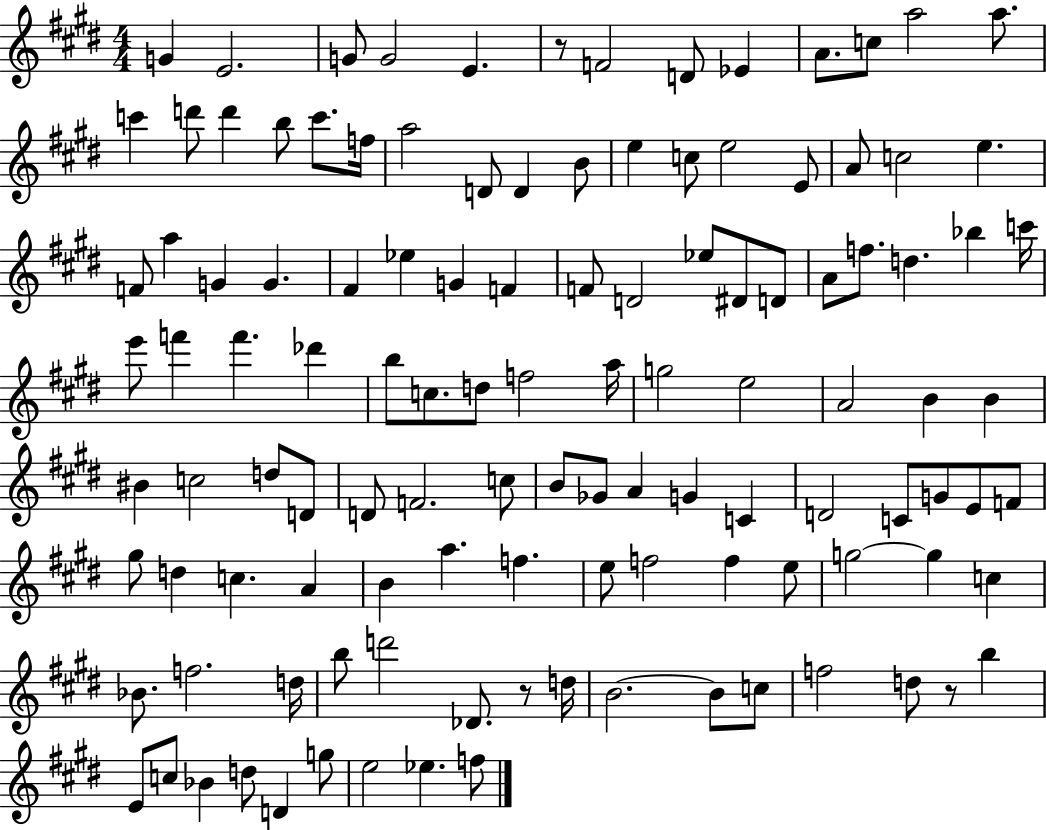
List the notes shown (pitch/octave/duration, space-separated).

G4/q E4/h. G4/e G4/h E4/q. R/e F4/h D4/e Eb4/q A4/e. C5/e A5/h A5/e. C6/q D6/e D6/q B5/e C6/e. F5/s A5/h D4/e D4/q B4/e E5/q C5/e E5/h E4/e A4/e C5/h E5/q. F4/e A5/q G4/q G4/q. F#4/q Eb5/q G4/q F4/q F4/e D4/h Eb5/e D#4/e D4/e A4/e F5/e. D5/q. Bb5/q C6/s E6/e F6/q F6/q. Db6/q B5/e C5/e. D5/e F5/h A5/s G5/h E5/h A4/h B4/q B4/q B#4/q C5/h D5/e D4/e D4/e F4/h. C5/e B4/e Gb4/e A4/q G4/q C4/q D4/h C4/e G4/e E4/e F4/e G#5/e D5/q C5/q. A4/q B4/q A5/q. F5/q. E5/e F5/h F5/q E5/e G5/h G5/q C5/q Bb4/e. F5/h. D5/s B5/e D6/h Db4/e. R/e D5/s B4/h. B4/e C5/e F5/h D5/e R/e B5/q E4/e C5/e Bb4/q D5/e D4/q G5/e E5/h Eb5/q. F5/e